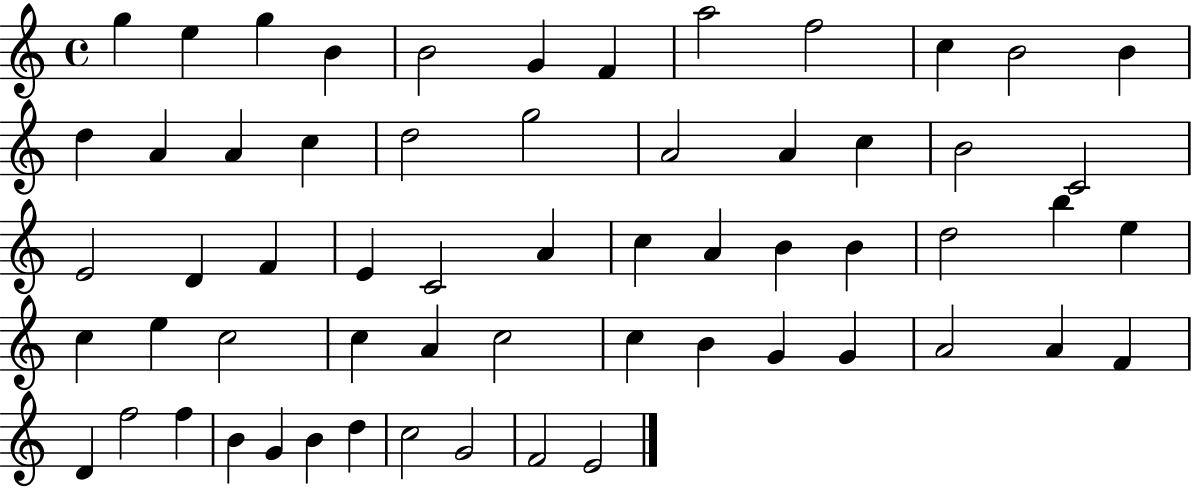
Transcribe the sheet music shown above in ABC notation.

X:1
T:
M:C
L:1/8
K:C
g2 e2 g2 B2 | B4 G2 F2 | a4 f4 | c2 B4 B2 |
d2 A2 A2 c2 | d4 g4 | A4 A2 c2 | B4 C4 |
E4 D2 F2 | E2 C4 A2 | c2 A2 B2 B2 | d4 b2 e2 |
c2 e2 c4 | c2 A2 c4 | c2 B2 G2 G2 | A4 A2 F2 |
D2 f4 f2 | B2 G2 B2 d2 | c4 G4 | F4 E4 |]